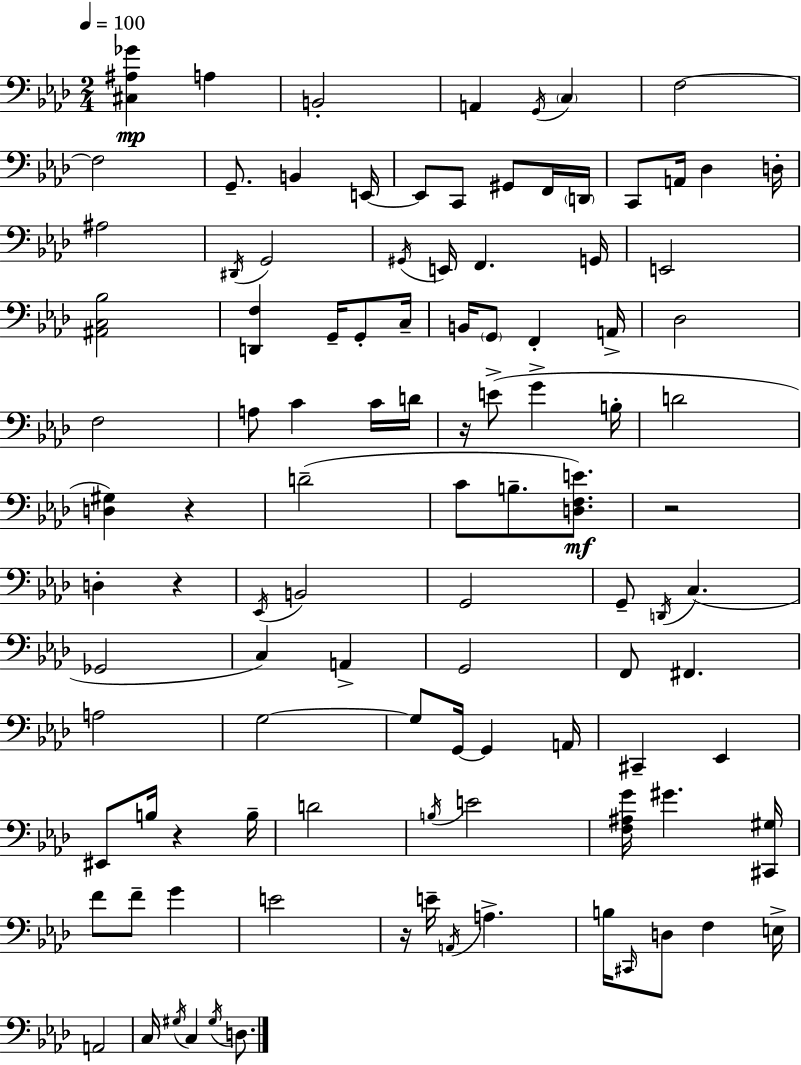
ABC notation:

X:1
T:
M:2/4
L:1/8
Q:1/4=100
K:Ab clef=bass
!mp![^C,^A,_G]2 =A,2 | .=B,,4 | =A,,2 {/G,,/2} C,2 | F,4- |
F,4 | !tenuto!G,,3/2 =B,,2 =E,,/2- | =E,, C,, ^G,, F,,/2 =D,,/2 | C,, =A,,/2 D,2 .=D,/2 |
^A,4 | {/^D,,/2} G,,4 | {/^G,,/2} =E,,/2 F,,3 =G,,/2 | =E,,4 |
[^A,,C,B,]4 | [=D,,F,]2 !tenuto!G,,/2 .G,, !tenuto!C,/2 | =B,,/2 G,, .F,,2 !accent!=A,,/2 | D,4 |
F,4 | =A, C2 C/2 =D/2 | z/2 (!accent!=E !accent!G2 .=B,/2 | =D4 |
[=D,^G,]2) z2 | (!tenuto!=D4 | C !tenuto!=B,3/2 !mf![=D,F,=E]3/2) | z4 |
.=D,2 z2 | {/E,,/2} =B,,4 | G,,4 | !tenuto!G,, {/=D,,/2} (C,3 |
_G,,4 | C,2) !accent!=A,,2 | G,,4 | F,, ^F,,3 |
=A,4 | G,4- | G, G,,/2- G,,2 =A,,/2 | !tenuto!^C,,2 E,,2 |
^E,, =B,/2 z2 !tenuto!=B,/2 | =D4 | {/=B,/2} =E4 | [F,^A,G]/2 ^G3 [^C,,^G,]/2 |
F !tenuto!F G2 | =E4 | z/2 !tenuto!=E/2 {/=A,,/2} !accent!=A,3 | =B,/2 {^C,,/2} =D, F,2 !accent!=E,/2 |
=A,,4 | C,/2 {/^G,/2} C,2 {/^G,/2} =D,3/2 |]